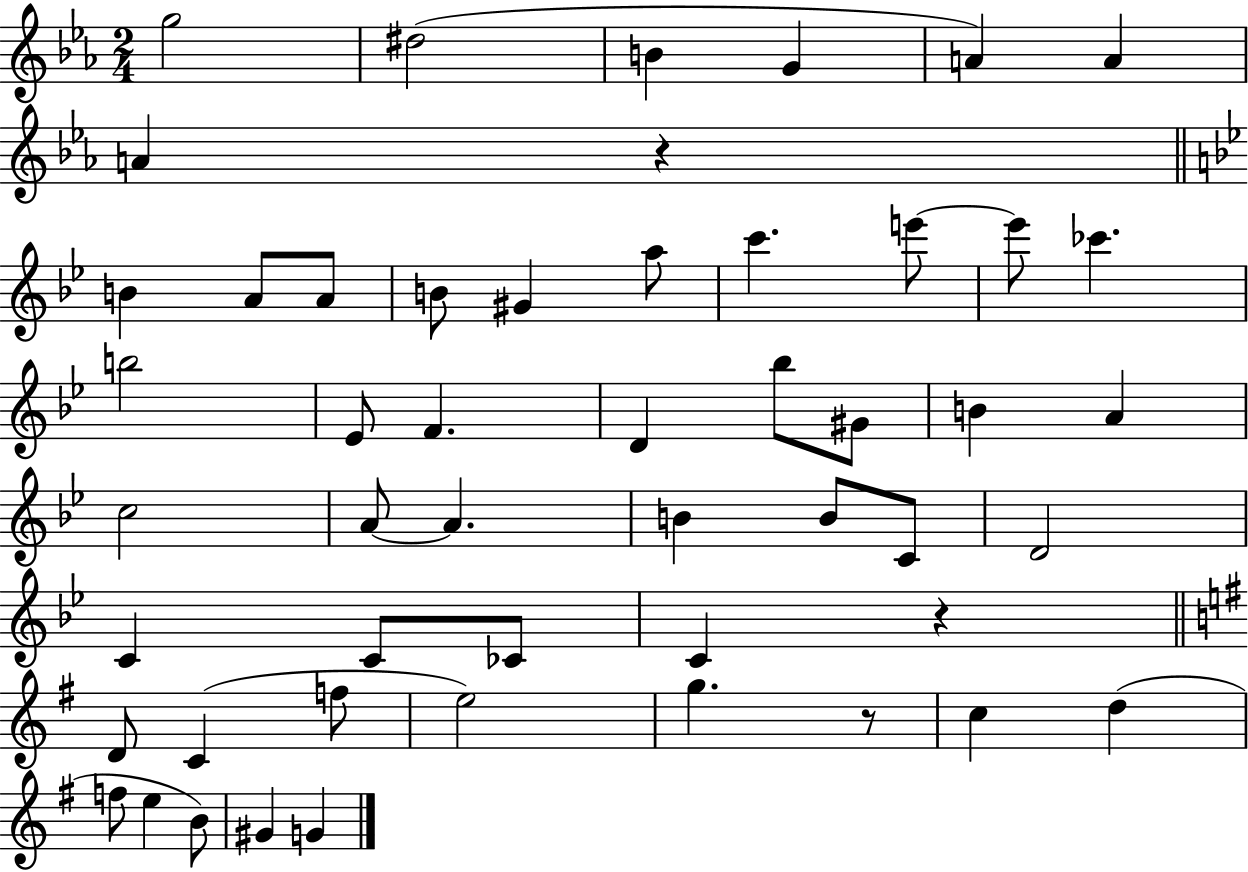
{
  \clef treble
  \numericTimeSignature
  \time 2/4
  \key ees \major
  g''2 | dis''2( | b'4 g'4 | a'4) a'4 | \break a'4 r4 | \bar "||" \break \key bes \major b'4 a'8 a'8 | b'8 gis'4 a''8 | c'''4. e'''8~ | e'''8 ces'''4. | \break b''2 | ees'8 f'4. | d'4 bes''8 gis'8 | b'4 a'4 | \break c''2 | a'8~ a'4. | b'4 b'8 c'8 | d'2 | \break c'4 c'8 ces'8 | c'4 r4 | \bar "||" \break \key g \major d'8 c'4( f''8 | e''2) | g''4. r8 | c''4 d''4( | \break f''8 e''4 b'8) | gis'4 g'4 | \bar "|."
}